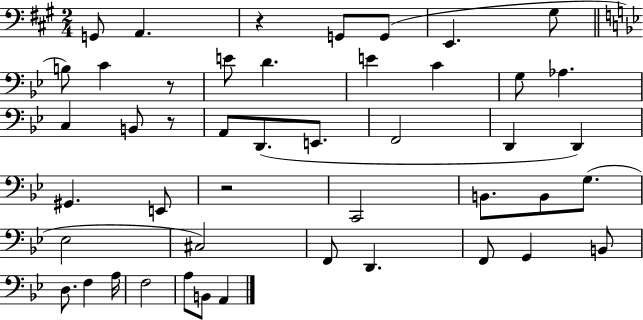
X:1
T:
M:2/4
L:1/8
K:A clef=bass
=G,, A,,3 | z2 =G,, (=G,, | E,,3 G, ||
K:Bb clef=bass
=B,) C2 z | =E D3 | =E2 C2 | G, _A,3 |
C,2 =B,, z | A,, (D,,3/2 =E,,3/2 | F,,4 | D,,2 D,,2) |
^G,,3 =E,, | z4 | C,,4 | =B,,3/2 =B,, (G,3/2 |
E,4 | ^C,4) | F,, D,,3 | F,, G,,2 =B,, |
D,3/2 F,2 A,/2 | F,4 | A, =B,, A,,2 |]